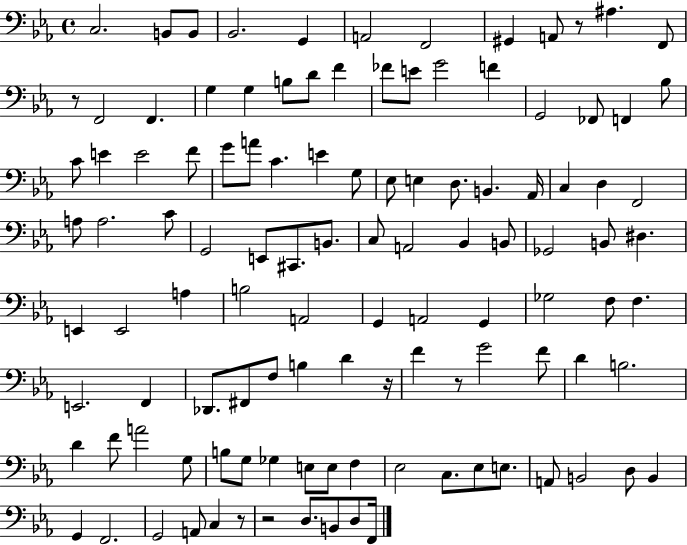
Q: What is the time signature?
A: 4/4